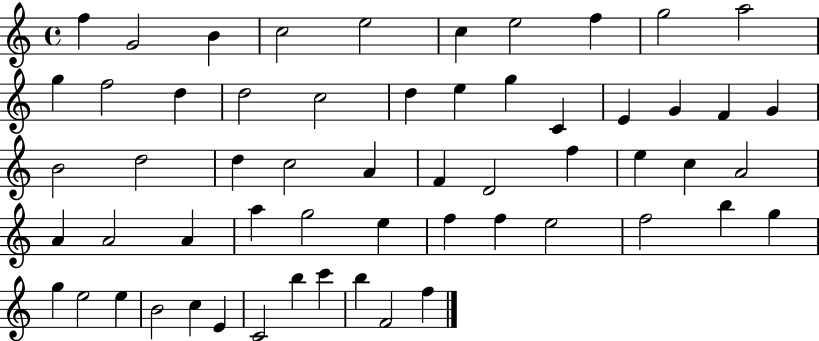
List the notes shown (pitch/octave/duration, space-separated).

F5/q G4/h B4/q C5/h E5/h C5/q E5/h F5/q G5/h A5/h G5/q F5/h D5/q D5/h C5/h D5/q E5/q G5/q C4/q E4/q G4/q F4/q G4/q B4/h D5/h D5/q C5/h A4/q F4/q D4/h F5/q E5/q C5/q A4/h A4/q A4/h A4/q A5/q G5/h E5/q F5/q F5/q E5/h F5/h B5/q G5/q G5/q E5/h E5/q B4/h C5/q E4/q C4/h B5/q C6/q B5/q F4/h F5/q